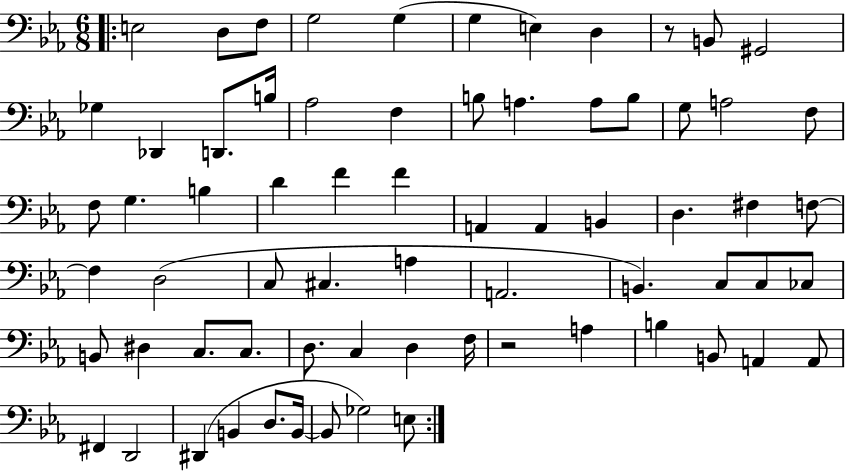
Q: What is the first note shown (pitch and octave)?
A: E3